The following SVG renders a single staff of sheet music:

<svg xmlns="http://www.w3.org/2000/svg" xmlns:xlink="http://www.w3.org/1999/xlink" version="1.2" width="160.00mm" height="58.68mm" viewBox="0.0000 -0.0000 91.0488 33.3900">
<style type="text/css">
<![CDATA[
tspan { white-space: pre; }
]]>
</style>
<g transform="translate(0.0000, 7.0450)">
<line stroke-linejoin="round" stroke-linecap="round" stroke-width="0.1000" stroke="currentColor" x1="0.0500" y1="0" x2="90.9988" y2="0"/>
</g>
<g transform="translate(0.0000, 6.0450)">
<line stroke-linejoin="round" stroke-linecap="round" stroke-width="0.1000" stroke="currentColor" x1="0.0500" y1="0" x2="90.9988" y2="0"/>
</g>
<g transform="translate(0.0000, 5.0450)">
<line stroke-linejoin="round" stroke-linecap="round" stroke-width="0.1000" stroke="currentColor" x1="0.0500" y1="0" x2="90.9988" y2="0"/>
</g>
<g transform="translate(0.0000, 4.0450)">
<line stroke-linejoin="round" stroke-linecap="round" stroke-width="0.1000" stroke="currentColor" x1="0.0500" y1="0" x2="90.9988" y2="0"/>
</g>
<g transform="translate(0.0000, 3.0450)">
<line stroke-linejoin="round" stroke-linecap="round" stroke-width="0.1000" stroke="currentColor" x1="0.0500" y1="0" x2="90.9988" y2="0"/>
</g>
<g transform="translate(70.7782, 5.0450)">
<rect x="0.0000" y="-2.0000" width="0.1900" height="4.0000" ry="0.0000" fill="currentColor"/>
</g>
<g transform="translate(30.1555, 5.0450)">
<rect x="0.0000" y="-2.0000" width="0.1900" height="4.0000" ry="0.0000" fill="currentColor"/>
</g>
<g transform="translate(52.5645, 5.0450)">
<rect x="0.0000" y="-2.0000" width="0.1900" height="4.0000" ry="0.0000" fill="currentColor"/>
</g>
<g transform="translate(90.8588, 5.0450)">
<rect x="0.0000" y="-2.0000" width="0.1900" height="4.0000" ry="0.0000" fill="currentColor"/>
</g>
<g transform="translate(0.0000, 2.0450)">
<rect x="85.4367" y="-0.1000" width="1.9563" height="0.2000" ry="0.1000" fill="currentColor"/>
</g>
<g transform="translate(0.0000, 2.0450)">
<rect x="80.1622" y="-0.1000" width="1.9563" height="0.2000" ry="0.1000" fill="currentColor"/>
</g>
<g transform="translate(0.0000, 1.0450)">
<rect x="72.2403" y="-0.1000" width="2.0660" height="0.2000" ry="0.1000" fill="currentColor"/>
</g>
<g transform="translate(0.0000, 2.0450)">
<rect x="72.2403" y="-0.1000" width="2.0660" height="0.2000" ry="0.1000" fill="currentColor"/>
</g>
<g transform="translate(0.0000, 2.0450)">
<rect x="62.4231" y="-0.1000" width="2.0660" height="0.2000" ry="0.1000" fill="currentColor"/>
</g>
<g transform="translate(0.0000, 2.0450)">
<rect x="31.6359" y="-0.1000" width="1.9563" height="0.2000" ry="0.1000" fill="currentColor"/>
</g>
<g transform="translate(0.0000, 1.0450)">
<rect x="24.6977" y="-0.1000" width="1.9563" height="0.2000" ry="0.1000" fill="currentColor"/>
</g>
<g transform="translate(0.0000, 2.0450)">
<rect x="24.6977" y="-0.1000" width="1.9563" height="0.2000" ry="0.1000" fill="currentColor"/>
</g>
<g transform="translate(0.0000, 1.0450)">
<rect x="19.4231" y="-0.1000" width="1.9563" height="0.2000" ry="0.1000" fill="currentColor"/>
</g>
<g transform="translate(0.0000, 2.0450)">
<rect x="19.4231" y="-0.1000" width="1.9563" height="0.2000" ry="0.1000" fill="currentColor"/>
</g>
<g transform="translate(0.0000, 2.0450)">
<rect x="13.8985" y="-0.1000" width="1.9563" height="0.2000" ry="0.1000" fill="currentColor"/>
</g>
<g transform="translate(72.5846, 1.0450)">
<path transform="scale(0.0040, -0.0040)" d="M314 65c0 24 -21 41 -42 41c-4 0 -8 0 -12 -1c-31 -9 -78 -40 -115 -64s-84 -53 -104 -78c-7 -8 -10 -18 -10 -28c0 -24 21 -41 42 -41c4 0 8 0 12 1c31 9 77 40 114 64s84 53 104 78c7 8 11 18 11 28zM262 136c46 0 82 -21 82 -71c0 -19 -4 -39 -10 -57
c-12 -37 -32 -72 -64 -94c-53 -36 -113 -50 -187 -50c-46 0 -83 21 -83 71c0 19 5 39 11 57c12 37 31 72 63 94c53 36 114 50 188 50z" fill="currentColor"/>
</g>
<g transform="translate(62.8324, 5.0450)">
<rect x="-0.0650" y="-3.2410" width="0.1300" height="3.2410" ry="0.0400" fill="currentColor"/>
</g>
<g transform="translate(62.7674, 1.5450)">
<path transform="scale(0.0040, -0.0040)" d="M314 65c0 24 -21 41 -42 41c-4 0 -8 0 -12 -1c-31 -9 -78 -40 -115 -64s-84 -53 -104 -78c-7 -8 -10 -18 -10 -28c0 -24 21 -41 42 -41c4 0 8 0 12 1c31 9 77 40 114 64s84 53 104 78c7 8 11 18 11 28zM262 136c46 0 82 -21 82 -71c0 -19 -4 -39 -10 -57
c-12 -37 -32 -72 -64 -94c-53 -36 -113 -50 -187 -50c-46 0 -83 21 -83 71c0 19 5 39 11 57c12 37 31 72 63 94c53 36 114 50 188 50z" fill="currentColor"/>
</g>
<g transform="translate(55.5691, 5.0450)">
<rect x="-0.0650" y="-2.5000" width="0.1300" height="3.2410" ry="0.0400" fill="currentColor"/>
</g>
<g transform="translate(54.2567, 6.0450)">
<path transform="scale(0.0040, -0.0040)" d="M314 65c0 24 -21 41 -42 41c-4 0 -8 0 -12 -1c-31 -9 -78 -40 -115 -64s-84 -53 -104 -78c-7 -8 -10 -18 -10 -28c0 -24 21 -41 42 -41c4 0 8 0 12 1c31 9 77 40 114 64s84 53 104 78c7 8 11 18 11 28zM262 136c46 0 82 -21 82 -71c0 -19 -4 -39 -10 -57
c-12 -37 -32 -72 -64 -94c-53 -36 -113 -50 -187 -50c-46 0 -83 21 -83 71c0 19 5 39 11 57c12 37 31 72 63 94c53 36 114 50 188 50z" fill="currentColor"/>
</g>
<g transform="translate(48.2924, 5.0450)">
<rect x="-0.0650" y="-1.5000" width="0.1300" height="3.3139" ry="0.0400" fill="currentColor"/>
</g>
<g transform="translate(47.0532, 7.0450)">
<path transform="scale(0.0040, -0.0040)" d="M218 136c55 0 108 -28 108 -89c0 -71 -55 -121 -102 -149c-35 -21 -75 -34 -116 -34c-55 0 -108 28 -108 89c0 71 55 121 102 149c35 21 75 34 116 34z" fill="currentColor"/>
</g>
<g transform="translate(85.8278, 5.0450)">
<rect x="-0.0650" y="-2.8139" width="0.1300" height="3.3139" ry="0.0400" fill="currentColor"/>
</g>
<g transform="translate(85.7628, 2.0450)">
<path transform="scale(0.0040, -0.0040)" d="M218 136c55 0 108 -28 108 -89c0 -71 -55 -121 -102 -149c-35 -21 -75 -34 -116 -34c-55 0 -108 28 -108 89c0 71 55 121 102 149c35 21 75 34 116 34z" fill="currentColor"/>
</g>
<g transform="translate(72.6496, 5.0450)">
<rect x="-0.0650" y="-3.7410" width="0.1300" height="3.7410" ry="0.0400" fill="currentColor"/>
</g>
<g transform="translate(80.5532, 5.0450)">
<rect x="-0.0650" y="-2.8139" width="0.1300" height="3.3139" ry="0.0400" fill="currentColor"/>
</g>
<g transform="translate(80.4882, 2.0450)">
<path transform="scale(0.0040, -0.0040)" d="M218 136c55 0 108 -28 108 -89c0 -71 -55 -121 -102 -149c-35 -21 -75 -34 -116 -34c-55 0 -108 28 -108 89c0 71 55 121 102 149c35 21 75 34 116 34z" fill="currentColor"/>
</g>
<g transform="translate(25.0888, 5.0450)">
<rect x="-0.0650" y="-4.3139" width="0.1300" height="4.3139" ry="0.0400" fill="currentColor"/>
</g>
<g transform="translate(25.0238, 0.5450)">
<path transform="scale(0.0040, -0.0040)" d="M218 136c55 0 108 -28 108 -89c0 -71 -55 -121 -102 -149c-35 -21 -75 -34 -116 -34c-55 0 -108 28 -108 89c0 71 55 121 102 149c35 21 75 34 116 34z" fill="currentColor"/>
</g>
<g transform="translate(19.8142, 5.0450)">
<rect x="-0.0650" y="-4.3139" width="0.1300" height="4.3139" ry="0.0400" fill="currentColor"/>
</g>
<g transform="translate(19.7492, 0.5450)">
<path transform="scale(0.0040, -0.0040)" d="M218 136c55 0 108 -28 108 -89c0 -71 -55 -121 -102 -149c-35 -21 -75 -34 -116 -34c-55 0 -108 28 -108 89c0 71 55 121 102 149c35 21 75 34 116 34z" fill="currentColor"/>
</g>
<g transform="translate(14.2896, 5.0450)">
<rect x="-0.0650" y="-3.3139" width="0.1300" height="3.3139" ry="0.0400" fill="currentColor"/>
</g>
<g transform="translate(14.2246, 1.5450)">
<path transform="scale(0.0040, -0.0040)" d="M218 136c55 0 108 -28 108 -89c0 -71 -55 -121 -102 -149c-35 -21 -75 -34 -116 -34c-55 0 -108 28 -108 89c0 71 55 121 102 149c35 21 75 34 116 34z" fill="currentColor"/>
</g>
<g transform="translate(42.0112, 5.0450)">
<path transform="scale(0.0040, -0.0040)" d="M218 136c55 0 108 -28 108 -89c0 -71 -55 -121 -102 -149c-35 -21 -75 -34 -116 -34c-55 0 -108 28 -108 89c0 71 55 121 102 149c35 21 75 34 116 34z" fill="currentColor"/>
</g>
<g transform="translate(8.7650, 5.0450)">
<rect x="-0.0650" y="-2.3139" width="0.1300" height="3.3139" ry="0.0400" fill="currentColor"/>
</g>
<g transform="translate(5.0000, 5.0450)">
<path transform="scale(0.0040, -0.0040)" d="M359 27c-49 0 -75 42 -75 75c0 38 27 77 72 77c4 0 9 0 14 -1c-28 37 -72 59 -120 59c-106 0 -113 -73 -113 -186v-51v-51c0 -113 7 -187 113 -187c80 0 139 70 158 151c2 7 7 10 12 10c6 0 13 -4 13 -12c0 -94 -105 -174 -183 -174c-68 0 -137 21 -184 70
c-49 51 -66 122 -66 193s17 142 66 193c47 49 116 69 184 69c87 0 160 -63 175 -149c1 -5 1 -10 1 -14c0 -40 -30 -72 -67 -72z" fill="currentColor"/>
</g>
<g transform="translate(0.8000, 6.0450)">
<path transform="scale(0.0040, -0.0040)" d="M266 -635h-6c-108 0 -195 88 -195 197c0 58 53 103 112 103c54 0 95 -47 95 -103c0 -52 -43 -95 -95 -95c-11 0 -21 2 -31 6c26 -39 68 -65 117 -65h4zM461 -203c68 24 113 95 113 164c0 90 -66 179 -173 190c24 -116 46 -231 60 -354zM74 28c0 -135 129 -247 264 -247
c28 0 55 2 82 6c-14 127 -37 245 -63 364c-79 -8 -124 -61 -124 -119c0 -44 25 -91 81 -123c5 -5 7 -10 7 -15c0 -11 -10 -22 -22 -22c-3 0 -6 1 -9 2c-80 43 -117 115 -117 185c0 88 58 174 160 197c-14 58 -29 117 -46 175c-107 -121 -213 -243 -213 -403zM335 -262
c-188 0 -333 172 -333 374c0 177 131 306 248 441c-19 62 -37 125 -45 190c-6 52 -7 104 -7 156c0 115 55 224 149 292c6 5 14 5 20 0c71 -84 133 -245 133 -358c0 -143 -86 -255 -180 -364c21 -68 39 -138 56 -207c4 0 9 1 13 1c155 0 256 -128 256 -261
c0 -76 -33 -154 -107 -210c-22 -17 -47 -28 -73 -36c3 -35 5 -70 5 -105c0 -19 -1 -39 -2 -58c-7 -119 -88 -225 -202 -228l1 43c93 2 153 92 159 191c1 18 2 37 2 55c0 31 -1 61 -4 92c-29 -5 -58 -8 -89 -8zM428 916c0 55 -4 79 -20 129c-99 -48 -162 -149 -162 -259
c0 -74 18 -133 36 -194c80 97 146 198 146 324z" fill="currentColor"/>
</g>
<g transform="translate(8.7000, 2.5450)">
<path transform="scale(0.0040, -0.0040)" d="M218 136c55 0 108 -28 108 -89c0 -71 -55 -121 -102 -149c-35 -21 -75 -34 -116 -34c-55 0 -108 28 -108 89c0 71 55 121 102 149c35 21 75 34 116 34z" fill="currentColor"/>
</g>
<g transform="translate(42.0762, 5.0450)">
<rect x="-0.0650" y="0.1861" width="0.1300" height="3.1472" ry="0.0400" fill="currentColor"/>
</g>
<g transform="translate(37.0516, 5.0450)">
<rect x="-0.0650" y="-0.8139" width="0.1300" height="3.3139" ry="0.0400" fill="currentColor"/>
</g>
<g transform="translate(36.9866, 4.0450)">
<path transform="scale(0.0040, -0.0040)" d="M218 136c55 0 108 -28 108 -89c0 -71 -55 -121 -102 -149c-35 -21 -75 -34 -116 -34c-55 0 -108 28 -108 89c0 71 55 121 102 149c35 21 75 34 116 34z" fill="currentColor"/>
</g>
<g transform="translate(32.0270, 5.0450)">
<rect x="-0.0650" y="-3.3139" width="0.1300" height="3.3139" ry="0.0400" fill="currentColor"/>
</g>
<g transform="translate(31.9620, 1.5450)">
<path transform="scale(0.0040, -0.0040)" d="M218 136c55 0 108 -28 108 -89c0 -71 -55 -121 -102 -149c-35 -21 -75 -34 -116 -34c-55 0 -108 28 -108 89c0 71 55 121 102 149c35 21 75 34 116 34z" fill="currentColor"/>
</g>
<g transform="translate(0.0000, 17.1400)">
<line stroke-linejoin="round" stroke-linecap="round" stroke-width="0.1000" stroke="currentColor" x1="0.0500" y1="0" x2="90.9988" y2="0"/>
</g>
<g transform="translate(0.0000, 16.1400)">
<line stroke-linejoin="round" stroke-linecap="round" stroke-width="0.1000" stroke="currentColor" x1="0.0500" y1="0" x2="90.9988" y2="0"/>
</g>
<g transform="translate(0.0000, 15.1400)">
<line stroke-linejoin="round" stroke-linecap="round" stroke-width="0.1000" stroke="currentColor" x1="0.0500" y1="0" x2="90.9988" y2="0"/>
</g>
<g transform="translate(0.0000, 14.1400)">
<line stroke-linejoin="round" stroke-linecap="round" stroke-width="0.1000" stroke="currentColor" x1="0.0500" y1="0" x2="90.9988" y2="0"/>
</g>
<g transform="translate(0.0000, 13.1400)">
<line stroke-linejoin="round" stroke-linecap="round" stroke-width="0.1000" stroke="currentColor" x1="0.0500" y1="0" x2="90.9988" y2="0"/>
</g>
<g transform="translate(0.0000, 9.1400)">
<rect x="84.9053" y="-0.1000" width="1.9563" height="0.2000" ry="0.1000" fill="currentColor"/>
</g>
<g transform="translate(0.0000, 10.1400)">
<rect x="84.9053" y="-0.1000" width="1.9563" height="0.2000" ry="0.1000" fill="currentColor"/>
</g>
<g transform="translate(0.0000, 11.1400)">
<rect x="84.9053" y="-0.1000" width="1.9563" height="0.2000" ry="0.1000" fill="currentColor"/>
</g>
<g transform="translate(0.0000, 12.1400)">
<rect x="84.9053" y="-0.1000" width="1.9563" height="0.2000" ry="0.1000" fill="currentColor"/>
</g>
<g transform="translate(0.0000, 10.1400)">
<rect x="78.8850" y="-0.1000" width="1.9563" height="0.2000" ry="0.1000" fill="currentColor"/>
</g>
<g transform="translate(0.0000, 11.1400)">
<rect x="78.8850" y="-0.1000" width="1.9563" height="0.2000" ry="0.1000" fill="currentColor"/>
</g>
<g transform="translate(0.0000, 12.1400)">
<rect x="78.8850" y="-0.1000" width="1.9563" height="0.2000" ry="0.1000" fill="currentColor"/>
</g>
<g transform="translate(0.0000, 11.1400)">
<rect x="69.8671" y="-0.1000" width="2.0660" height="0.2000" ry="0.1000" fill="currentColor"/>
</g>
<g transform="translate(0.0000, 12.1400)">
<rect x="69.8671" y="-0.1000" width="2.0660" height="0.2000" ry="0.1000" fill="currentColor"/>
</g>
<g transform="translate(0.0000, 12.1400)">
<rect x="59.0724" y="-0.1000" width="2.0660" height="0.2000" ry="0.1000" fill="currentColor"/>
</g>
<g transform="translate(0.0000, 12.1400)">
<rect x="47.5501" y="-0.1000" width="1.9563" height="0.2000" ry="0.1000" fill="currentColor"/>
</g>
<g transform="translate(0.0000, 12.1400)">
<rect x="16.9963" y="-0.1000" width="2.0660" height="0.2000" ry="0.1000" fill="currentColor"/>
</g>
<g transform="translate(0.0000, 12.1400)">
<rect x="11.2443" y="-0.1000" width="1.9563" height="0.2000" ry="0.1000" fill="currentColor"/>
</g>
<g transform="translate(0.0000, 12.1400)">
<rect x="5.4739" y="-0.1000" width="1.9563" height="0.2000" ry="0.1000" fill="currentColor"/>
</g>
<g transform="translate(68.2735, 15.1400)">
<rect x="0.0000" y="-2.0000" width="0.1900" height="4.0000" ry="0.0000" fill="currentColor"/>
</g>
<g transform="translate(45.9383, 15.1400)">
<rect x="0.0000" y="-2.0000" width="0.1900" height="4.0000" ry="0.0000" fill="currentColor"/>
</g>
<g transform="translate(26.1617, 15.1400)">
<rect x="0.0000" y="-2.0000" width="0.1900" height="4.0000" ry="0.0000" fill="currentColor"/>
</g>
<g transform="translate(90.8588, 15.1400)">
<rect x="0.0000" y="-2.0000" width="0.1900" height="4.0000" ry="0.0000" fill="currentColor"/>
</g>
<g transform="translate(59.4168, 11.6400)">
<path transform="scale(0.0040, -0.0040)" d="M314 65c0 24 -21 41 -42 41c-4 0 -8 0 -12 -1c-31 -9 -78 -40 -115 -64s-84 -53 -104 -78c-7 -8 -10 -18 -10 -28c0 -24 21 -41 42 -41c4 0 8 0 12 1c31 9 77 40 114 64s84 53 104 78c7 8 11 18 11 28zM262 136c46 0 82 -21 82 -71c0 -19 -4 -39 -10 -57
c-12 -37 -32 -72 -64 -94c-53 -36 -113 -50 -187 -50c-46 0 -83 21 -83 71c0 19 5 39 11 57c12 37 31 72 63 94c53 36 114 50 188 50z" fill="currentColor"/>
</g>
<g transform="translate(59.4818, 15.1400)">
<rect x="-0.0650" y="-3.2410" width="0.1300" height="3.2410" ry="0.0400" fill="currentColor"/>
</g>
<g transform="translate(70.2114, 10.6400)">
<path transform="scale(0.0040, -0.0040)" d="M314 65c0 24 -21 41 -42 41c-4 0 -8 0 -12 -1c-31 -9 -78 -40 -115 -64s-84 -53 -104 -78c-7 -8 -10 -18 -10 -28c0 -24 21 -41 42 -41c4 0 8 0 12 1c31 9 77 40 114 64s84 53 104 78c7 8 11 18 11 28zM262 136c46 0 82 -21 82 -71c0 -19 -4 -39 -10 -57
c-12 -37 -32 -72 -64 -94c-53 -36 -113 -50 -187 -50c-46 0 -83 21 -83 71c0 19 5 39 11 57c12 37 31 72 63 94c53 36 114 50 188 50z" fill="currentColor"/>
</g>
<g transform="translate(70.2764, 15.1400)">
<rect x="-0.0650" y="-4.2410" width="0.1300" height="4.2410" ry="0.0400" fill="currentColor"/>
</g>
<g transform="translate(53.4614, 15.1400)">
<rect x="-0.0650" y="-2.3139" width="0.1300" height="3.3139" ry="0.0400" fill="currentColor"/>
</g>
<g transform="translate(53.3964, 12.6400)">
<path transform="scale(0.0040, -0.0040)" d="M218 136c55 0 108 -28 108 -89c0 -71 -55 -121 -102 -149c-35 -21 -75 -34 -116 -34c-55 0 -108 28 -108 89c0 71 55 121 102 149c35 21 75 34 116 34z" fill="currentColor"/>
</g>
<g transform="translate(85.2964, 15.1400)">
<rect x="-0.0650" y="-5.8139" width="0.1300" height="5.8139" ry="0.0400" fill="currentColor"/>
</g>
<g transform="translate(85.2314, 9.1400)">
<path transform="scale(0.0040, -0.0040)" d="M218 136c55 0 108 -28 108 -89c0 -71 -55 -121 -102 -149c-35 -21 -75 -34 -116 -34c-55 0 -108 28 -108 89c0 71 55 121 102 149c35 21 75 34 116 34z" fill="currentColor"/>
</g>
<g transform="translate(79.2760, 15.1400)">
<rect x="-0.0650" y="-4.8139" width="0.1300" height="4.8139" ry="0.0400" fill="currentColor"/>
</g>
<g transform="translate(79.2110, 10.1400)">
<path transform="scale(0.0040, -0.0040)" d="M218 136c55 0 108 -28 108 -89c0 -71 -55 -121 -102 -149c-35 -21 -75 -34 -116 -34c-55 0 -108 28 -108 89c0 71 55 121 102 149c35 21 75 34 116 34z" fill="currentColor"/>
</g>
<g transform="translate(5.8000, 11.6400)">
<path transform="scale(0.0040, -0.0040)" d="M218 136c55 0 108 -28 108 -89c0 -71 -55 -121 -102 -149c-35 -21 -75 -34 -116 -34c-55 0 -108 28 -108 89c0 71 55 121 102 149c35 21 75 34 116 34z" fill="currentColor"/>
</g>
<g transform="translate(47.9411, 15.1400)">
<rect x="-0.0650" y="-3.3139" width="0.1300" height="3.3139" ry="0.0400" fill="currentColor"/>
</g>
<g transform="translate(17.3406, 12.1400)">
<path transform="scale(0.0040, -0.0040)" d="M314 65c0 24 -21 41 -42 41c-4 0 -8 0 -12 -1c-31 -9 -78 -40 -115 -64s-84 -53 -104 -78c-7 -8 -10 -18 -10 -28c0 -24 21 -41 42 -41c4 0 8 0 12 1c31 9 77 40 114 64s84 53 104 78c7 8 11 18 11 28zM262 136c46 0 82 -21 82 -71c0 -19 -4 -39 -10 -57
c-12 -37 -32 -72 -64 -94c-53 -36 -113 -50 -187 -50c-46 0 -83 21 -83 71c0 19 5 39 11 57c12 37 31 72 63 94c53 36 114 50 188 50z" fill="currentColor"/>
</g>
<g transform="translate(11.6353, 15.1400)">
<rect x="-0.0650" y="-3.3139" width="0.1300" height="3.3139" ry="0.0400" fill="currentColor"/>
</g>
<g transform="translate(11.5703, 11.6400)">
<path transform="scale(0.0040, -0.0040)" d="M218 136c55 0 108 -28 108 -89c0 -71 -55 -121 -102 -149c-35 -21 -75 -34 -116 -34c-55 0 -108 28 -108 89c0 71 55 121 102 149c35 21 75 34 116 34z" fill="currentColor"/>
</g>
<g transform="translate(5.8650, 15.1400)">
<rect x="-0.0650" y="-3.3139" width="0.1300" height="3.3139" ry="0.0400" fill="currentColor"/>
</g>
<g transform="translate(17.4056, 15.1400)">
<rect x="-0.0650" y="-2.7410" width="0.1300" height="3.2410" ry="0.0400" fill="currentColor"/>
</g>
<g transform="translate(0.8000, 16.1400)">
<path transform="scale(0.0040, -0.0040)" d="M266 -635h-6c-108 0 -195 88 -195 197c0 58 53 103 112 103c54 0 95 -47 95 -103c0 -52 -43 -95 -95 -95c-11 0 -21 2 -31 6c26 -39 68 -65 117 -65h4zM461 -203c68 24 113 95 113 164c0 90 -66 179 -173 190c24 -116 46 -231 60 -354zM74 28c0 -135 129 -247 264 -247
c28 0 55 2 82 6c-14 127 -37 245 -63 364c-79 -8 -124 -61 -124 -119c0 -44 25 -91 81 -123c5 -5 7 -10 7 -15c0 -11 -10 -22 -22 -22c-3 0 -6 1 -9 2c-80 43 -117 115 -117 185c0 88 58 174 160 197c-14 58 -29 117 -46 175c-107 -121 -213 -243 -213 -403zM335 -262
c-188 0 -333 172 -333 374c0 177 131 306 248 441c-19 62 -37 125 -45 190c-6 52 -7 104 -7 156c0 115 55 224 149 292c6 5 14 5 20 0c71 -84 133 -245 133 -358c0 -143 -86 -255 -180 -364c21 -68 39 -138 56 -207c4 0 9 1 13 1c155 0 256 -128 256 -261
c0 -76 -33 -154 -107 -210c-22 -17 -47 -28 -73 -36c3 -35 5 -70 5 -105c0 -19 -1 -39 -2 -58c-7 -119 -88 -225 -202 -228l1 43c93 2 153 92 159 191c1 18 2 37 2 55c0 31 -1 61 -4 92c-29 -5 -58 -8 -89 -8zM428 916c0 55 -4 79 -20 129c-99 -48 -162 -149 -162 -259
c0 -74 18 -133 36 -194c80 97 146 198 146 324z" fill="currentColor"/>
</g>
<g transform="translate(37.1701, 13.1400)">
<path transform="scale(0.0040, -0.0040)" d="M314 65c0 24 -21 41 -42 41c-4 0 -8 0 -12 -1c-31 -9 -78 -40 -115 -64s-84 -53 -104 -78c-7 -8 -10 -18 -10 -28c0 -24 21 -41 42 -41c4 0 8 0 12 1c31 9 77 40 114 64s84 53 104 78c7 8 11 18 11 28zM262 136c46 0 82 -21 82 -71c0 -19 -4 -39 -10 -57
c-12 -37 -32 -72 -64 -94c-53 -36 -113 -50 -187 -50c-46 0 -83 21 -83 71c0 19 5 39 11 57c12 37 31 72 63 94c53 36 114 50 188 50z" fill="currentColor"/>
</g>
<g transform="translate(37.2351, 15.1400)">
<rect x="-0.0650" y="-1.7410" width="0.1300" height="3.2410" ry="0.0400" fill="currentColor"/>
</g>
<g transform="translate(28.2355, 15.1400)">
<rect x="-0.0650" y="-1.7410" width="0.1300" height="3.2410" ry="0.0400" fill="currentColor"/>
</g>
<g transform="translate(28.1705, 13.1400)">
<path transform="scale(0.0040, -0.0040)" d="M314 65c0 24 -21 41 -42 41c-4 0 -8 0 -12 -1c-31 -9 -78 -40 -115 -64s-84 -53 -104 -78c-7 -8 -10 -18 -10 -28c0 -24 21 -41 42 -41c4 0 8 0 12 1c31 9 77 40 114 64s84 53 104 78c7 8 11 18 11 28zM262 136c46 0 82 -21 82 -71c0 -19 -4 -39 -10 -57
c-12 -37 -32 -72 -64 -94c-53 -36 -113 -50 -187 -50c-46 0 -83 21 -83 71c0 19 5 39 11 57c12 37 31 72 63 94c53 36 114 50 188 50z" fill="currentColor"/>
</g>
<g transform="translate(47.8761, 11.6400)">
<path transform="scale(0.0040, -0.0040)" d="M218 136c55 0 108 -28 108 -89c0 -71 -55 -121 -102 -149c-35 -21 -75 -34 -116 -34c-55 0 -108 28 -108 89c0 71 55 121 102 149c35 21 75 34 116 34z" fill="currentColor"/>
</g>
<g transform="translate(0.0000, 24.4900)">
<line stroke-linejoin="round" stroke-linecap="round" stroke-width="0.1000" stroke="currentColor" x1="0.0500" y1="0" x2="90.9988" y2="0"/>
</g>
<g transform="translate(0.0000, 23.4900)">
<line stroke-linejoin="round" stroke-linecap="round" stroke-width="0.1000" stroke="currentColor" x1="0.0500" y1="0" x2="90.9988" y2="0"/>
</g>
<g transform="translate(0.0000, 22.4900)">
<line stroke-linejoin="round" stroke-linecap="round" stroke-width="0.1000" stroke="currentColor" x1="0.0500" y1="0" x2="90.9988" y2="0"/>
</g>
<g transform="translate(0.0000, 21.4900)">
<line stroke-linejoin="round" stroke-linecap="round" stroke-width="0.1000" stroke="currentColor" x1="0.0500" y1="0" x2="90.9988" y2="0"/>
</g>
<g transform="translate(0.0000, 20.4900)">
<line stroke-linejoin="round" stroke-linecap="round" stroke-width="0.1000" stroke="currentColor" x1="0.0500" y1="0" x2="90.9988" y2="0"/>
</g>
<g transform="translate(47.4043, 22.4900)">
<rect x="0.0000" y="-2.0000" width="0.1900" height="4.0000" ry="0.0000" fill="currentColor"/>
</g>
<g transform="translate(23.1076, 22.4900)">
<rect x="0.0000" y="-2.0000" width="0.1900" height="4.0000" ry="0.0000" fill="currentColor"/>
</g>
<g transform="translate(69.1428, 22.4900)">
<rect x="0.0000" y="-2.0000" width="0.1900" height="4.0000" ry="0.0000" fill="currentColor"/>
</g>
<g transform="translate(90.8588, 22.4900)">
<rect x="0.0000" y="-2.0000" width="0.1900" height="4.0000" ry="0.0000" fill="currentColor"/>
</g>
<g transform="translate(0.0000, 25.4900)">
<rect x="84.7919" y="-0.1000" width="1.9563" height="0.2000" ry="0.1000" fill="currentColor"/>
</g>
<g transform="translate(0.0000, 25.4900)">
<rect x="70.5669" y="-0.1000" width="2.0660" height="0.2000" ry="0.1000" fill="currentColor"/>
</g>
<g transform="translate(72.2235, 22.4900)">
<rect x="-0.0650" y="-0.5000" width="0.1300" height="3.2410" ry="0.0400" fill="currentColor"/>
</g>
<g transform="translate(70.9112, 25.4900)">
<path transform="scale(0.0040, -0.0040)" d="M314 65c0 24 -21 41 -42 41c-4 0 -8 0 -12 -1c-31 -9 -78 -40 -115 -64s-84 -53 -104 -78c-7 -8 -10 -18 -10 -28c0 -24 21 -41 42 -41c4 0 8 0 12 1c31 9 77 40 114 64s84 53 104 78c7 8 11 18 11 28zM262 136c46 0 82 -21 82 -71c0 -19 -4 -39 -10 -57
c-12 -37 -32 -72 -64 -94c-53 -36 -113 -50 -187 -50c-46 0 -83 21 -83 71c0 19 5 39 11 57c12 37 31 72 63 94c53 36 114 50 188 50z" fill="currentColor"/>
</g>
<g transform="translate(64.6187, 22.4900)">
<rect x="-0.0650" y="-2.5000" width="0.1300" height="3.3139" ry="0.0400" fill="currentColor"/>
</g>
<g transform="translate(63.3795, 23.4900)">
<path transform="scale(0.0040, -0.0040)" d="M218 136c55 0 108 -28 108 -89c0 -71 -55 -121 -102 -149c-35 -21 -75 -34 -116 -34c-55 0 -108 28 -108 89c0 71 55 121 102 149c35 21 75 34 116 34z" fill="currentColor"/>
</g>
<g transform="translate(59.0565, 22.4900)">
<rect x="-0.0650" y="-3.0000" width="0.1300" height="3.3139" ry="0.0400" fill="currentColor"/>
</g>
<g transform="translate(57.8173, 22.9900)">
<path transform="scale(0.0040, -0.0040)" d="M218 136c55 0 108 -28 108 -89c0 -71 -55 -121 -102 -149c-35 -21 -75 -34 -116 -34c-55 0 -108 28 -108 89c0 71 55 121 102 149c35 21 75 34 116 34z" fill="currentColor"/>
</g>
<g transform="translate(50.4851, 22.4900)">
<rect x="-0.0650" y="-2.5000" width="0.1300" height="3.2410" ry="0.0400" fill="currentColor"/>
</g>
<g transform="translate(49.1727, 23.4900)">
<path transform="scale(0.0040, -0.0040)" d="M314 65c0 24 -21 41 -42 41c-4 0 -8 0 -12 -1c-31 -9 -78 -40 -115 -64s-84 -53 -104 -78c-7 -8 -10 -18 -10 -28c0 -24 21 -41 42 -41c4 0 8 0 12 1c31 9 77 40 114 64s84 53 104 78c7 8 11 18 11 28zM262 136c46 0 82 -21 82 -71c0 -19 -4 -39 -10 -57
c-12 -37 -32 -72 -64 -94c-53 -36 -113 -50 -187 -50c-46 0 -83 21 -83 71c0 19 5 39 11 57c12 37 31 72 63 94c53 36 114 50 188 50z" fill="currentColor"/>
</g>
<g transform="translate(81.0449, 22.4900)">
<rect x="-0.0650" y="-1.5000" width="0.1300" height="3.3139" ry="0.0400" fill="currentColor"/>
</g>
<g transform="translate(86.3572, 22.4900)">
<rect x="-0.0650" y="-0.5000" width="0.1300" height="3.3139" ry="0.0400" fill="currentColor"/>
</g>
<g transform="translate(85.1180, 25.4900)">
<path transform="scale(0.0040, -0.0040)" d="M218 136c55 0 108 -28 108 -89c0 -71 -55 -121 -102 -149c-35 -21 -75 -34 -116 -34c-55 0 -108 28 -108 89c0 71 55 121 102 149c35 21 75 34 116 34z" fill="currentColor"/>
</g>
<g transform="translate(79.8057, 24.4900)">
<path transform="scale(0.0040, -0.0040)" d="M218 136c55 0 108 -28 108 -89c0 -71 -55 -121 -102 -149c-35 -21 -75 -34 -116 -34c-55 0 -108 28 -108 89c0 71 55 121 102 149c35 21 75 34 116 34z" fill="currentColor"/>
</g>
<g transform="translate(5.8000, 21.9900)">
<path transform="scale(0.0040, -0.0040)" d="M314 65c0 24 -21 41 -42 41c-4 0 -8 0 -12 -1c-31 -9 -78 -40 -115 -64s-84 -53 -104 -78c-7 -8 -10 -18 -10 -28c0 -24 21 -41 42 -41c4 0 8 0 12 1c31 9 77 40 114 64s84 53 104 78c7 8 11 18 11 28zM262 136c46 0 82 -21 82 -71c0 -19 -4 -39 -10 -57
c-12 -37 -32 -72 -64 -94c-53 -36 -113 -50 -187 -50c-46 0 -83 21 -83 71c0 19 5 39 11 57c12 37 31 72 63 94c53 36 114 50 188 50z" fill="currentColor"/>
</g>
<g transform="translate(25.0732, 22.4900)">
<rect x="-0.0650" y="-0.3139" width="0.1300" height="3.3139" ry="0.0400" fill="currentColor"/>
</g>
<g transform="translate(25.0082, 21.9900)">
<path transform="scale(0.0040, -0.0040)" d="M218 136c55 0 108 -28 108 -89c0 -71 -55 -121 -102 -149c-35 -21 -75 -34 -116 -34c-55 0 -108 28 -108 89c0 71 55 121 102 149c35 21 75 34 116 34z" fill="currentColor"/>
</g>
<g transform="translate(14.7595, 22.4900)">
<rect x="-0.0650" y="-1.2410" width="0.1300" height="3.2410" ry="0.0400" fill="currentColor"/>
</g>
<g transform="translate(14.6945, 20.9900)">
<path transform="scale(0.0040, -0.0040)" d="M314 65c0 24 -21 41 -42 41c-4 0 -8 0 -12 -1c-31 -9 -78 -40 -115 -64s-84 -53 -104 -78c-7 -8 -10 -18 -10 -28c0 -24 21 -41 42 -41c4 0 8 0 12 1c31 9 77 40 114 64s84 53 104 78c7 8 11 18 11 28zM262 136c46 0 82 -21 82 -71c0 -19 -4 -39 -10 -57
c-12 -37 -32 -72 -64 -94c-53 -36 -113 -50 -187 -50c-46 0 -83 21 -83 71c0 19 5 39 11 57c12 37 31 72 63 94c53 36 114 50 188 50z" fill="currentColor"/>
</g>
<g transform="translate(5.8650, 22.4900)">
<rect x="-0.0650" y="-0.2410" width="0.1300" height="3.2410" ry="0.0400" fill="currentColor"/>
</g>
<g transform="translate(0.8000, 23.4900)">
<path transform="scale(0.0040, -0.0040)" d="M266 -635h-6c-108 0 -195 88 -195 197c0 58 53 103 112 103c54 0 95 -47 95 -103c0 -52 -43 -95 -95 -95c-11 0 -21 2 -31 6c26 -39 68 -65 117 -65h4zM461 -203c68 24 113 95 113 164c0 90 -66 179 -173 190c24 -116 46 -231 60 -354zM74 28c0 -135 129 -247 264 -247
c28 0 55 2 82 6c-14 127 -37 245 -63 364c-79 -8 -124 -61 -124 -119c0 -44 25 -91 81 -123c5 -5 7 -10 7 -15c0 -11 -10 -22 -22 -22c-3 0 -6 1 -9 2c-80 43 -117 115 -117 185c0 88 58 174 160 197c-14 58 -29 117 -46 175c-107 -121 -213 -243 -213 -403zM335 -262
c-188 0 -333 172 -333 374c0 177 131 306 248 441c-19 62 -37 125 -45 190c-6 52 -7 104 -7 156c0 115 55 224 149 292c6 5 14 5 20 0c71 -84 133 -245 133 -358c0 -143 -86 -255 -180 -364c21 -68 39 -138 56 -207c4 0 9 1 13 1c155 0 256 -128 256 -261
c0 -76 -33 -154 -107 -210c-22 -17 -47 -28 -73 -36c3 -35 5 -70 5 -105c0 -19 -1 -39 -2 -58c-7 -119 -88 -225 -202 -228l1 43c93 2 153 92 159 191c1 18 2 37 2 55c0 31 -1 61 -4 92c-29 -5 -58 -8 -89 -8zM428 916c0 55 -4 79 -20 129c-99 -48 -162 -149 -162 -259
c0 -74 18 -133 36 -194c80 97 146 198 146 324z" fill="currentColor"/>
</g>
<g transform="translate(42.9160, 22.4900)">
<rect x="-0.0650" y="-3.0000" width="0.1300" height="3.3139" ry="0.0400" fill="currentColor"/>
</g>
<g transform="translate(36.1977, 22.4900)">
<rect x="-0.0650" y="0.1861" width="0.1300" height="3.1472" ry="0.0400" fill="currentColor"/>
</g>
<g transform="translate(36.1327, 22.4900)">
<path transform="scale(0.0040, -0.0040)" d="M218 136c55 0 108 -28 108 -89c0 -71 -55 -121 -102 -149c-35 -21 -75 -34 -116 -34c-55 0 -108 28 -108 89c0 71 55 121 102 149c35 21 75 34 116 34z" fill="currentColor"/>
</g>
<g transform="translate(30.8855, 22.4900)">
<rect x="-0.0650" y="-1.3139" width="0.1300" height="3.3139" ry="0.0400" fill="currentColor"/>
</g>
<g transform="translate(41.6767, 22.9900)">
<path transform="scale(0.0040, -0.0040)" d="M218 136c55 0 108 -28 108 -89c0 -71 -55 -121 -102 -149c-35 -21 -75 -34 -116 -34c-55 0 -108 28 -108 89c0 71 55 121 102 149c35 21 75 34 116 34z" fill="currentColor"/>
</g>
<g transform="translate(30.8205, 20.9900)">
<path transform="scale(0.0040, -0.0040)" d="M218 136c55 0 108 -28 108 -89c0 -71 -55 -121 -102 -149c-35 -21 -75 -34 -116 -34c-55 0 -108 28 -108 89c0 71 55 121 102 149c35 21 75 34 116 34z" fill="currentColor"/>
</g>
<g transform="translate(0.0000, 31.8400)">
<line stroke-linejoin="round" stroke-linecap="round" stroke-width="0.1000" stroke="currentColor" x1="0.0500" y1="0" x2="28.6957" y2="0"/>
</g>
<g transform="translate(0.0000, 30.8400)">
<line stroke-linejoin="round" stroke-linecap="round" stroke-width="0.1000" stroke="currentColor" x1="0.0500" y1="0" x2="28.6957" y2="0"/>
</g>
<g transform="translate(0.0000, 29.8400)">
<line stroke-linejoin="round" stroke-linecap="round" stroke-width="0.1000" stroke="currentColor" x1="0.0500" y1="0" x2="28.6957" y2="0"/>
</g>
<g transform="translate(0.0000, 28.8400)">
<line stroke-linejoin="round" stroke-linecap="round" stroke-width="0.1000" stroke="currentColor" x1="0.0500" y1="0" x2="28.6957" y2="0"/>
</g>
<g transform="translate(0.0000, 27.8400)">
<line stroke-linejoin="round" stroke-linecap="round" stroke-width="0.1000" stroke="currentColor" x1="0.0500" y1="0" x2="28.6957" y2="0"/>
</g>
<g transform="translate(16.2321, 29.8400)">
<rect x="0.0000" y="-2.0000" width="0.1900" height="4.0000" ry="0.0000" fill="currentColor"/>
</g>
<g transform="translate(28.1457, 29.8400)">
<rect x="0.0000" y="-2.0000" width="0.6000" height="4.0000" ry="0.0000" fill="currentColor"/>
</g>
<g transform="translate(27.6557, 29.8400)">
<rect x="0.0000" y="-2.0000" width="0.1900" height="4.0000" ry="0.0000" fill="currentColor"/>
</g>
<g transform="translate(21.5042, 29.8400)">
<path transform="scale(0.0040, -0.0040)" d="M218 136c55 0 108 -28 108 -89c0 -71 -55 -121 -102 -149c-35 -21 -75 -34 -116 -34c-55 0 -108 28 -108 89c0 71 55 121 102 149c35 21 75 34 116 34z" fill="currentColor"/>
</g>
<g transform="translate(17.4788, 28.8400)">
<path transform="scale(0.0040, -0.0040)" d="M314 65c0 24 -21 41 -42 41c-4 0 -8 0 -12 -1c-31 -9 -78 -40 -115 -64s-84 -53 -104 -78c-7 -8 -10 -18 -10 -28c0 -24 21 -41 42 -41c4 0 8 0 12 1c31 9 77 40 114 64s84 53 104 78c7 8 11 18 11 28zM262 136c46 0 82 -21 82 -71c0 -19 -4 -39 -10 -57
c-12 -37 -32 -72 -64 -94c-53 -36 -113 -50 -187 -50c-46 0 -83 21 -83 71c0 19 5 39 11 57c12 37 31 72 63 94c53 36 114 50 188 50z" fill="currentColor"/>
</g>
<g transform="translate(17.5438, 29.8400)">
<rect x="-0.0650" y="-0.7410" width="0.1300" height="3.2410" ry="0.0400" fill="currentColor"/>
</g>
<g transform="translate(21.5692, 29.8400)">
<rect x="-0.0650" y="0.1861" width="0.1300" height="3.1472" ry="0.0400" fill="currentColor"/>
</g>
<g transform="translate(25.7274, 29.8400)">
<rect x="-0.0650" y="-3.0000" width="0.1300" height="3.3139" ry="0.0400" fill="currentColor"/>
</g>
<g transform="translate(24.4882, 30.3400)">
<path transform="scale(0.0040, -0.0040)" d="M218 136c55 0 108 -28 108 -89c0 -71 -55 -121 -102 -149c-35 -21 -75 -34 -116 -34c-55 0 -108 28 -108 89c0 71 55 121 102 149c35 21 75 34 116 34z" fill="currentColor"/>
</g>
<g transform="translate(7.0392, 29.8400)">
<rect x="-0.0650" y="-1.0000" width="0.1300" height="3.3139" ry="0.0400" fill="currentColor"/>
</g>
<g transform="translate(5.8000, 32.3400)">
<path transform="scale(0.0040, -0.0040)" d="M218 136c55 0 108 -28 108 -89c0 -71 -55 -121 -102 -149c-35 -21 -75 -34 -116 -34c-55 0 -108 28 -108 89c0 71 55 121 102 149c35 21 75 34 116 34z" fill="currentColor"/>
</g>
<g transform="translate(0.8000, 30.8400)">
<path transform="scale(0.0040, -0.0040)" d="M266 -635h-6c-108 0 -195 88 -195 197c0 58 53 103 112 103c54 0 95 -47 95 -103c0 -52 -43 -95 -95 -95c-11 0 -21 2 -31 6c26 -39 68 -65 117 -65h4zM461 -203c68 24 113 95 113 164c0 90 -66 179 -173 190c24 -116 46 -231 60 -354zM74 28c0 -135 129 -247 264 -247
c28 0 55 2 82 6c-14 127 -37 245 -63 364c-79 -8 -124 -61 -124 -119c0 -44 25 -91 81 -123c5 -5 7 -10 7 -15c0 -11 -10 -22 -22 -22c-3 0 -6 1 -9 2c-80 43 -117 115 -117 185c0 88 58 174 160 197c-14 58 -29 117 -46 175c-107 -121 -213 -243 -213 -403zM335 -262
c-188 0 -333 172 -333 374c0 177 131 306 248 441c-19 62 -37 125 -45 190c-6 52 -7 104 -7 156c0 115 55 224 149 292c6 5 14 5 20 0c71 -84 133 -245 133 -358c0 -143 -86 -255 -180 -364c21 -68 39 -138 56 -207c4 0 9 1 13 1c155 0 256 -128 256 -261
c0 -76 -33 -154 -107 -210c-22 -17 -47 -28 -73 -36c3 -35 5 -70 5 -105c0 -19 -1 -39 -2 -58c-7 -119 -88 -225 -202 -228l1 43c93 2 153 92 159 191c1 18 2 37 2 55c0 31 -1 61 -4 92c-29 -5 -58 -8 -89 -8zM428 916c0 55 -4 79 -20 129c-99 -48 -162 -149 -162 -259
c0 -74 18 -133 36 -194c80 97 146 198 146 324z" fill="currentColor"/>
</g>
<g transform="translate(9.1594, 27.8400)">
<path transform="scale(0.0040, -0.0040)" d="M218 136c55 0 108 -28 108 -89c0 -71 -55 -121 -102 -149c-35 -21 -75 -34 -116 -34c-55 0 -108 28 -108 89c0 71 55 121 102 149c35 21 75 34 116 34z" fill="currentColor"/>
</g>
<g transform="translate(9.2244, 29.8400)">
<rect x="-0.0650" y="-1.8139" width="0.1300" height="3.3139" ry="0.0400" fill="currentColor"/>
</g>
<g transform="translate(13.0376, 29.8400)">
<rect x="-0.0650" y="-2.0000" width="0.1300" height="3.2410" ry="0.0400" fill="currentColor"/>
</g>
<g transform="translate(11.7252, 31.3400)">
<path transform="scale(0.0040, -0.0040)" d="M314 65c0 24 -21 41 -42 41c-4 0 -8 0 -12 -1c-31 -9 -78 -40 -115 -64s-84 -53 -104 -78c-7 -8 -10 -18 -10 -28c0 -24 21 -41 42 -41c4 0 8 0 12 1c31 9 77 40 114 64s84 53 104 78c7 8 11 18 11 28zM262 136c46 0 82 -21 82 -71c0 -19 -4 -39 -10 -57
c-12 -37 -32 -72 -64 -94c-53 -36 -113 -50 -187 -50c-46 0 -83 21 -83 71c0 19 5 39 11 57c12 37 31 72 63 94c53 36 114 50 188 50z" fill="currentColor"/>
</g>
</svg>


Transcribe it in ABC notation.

X:1
T:
M:C
L:1/8
K:C
g2 b2 d'2 d'2 | b2 d2 B2 E2 | G4 b4 | c'4 a2 a2 |
b2 b2 a4 | f4 f4 | b2 g2 b4 | d'4 e'2 g'2 |
c4 e4 | c2 e2 B2 A2 | G4 A2 G2 | C4 E2 C2 |
D2 f2 F4 | d4 B2 A2 |]